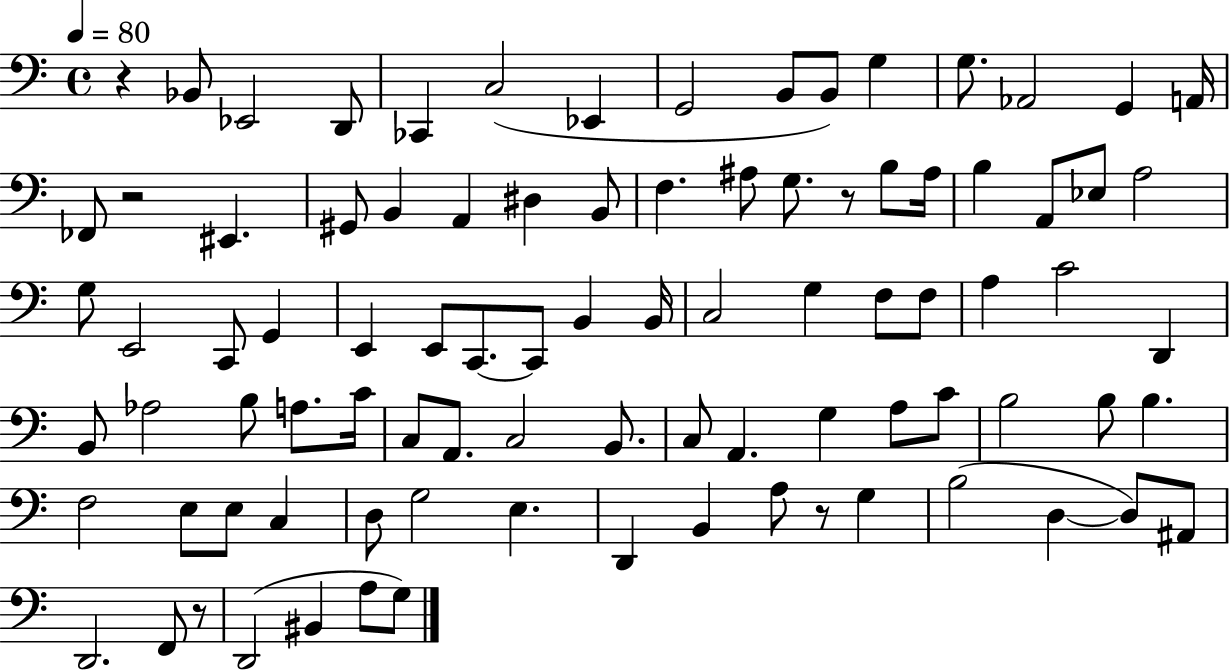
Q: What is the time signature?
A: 4/4